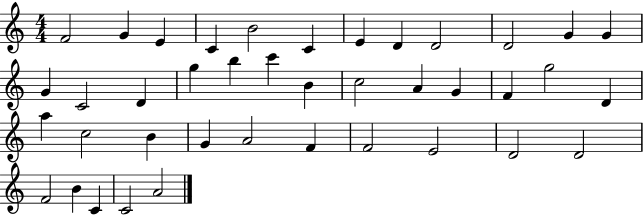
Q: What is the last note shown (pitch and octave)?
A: A4